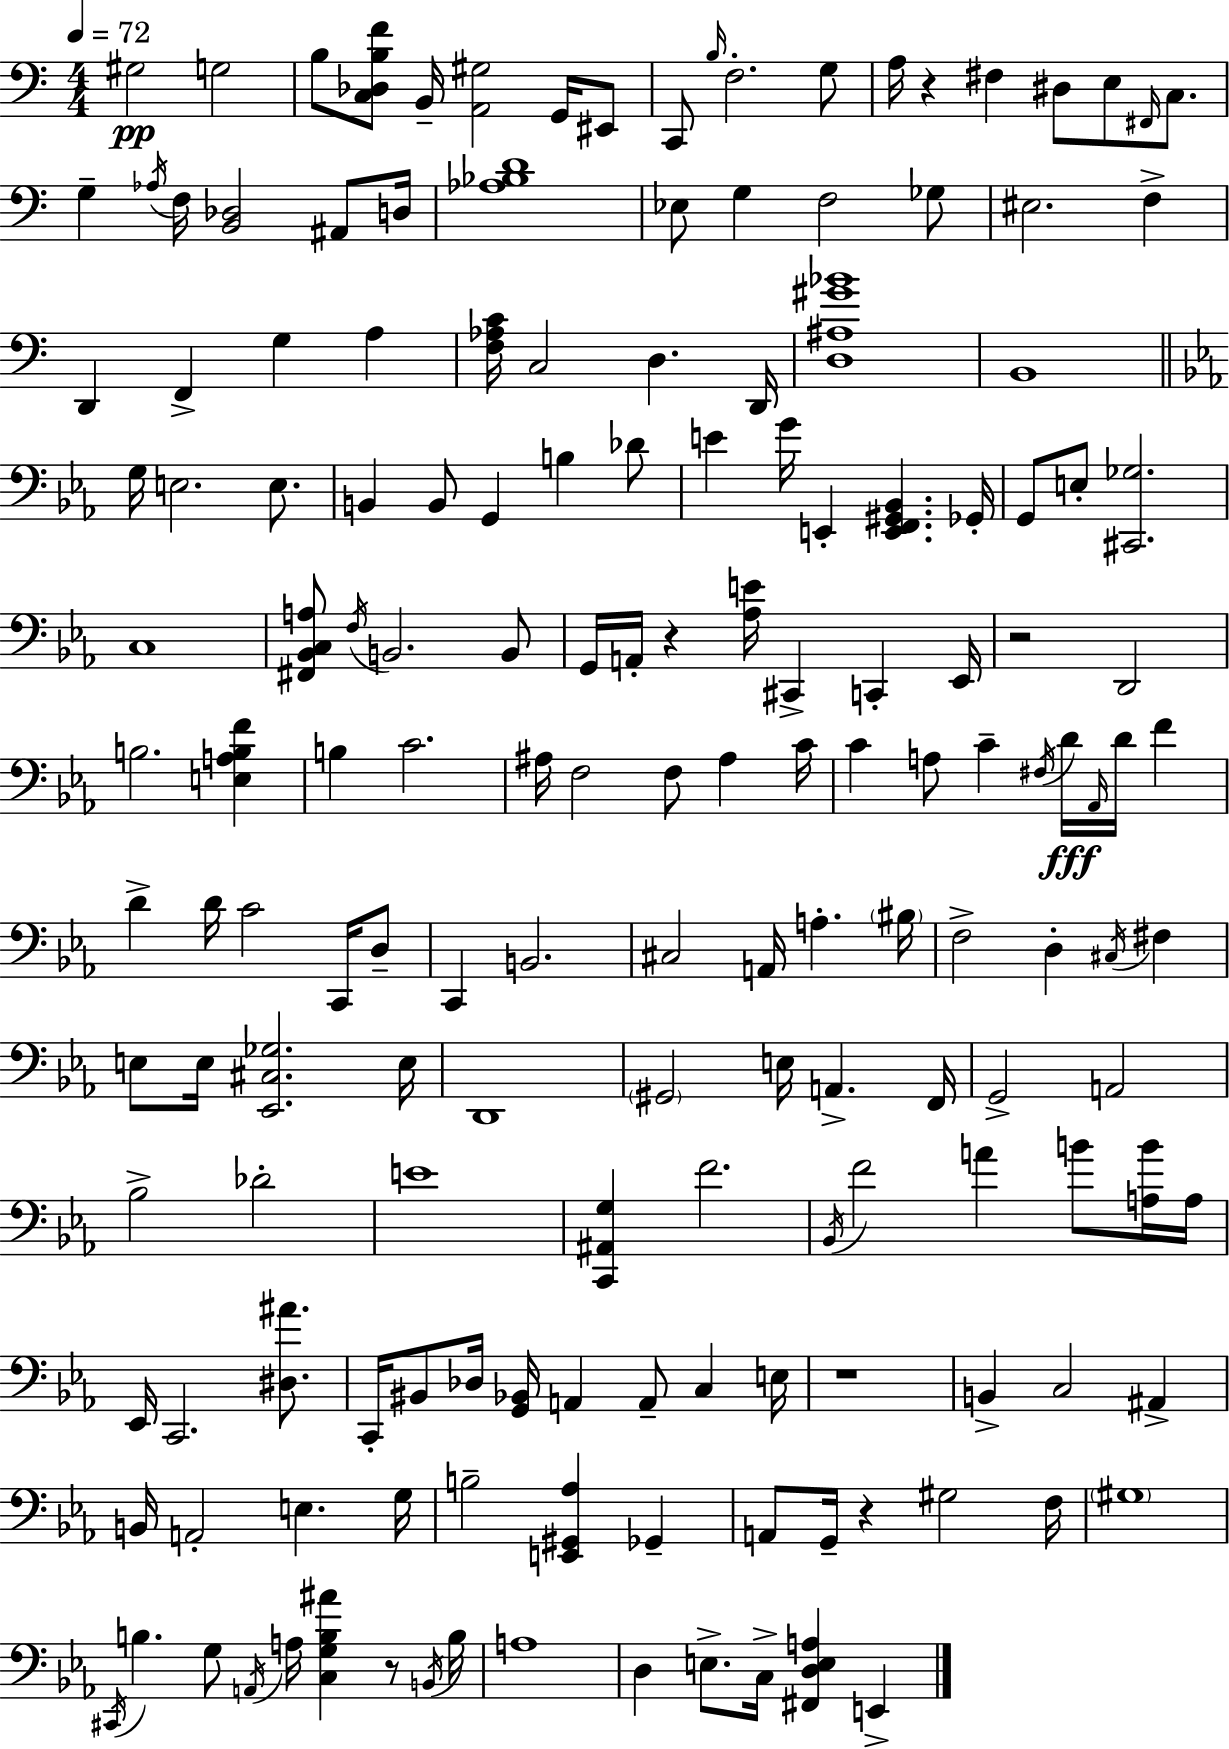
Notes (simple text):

G#3/h G3/h B3/e [C3,Db3,B3,F4]/e B2/s [A2,G#3]/h G2/s E#2/e C2/e {B3/s} F3/h. G3/e A3/s R/q F#3/q D#3/e E3/e {F#2/s} C3/e. G3/q {Ab3/s} F3/s [B2,Db3]/h A#2/e D3/s [Ab3,Bb3,D4]/w Eb3/e G3/q F3/h Gb3/e E#3/h. F3/q D2/q F2/q G3/q A3/q [F3,Ab3,C4]/s C3/h D3/q. D2/s [D3,A#3,G#4,Bb4]/w B2/w G3/s E3/h. E3/e. B2/q B2/e G2/q B3/q Db4/e E4/q G4/s E2/q [E2,F2,G#2,Bb2]/q. Gb2/s G2/e E3/e [C#2,Gb3]/h. C3/w [F#2,Bb2,C3,A3]/e {F3/s} B2/h. B2/e G2/s A2/s R/q [Ab3,E4]/s C#2/q C2/q Eb2/s R/h D2/h B3/h. [E3,A3,B3,F4]/q B3/q C4/h. A#3/s F3/h F3/e A#3/q C4/s C4/q A3/e C4/q {F#3/s} D4/s {Ab2/s} D4/s F4/q D4/q D4/s C4/h C2/s D3/e C2/q B2/h. C#3/h A2/s A3/q. B#3/s F3/h D3/q {C#3/s} F#3/q E3/e E3/s [Eb2,C#3,Gb3]/h. E3/s D2/w G#2/h E3/s A2/q. F2/s G2/h A2/h Bb3/h Db4/h E4/w [C2,A#2,G3]/q F4/h. {Bb2/s} F4/h A4/q B4/e [A3,B4]/s A3/s Eb2/s C2/h. [D#3,A#4]/e. C2/s B#2/e Db3/s [G2,Bb2]/s A2/q A2/e C3/q E3/s R/w B2/q C3/h A#2/q B2/s A2/h E3/q. G3/s B3/h [E2,G#2,Ab3]/q Gb2/q A2/e G2/s R/q G#3/h F3/s G#3/w {C#2/s} B3/q. G3/e {A2/s} A3/s [C3,G3,B3,A#4]/q R/e {B2/s} B3/s A3/w D3/q E3/e. C3/s [F#2,D3,E3,A3]/q E2/q